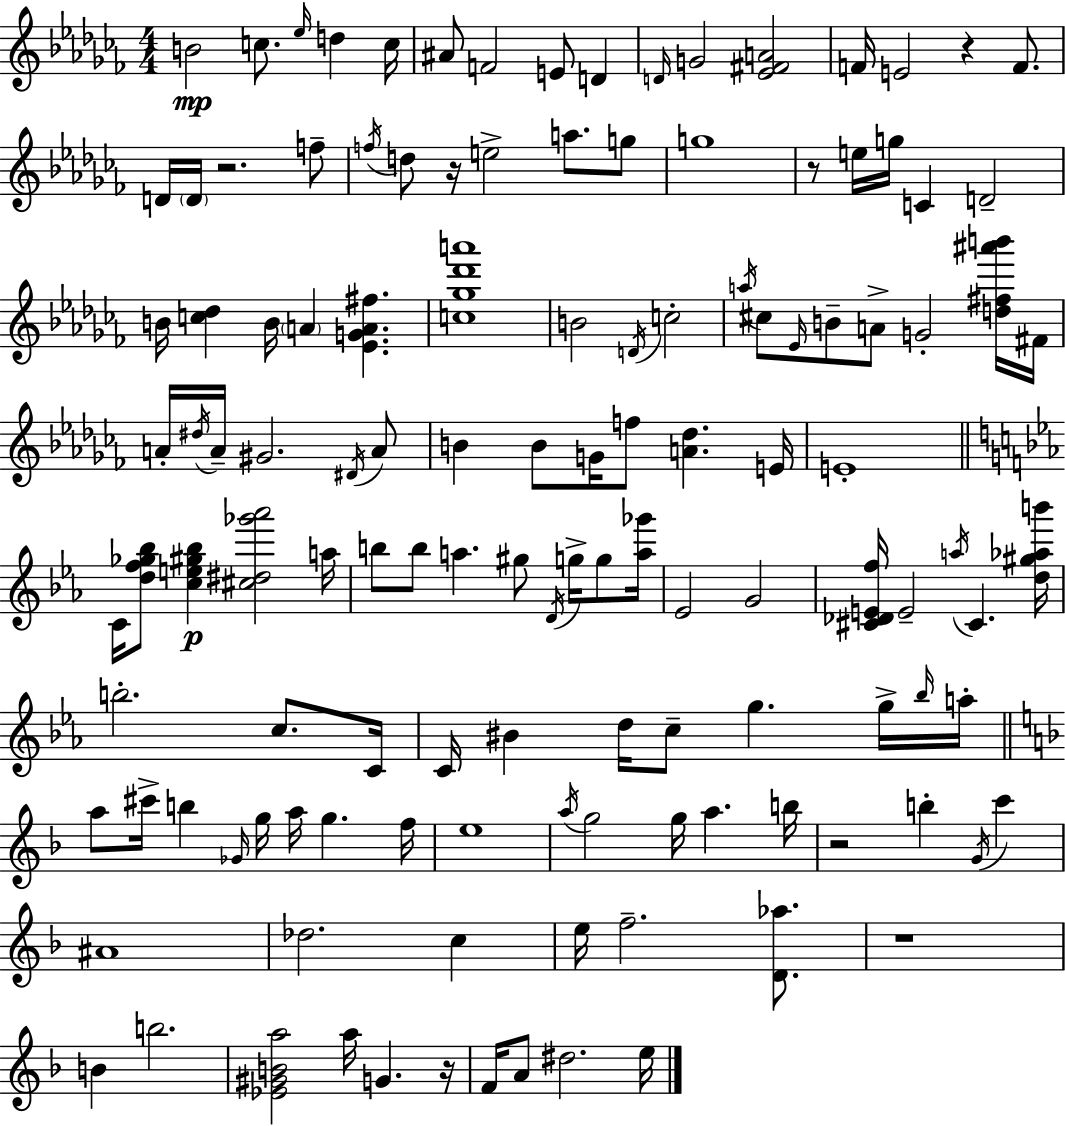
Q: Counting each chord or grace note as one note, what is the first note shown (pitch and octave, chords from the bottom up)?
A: B4